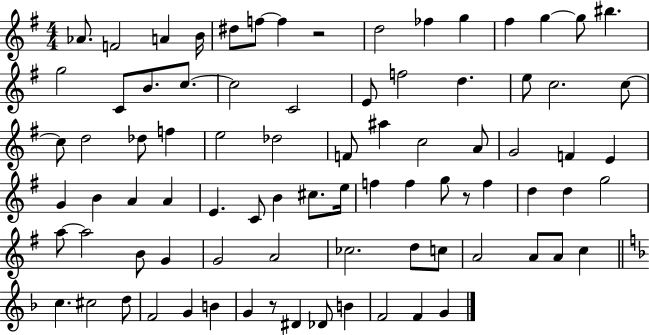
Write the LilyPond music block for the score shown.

{
  \clef treble
  \numericTimeSignature
  \time 4/4
  \key g \major
  aes'8. f'2 a'4 b'16 | dis''8 f''8~ f''4 r2 | d''2 fes''4 g''4 | fis''4 g''4~ g''8 bis''4. | \break g''2 c'8 b'8. c''8.~ | c''2 c'2 | e'8 f''2 d''4. | e''8 c''2. c''8~ | \break c''8 d''2 des''8 f''4 | e''2 des''2 | f'8 ais''4 c''2 a'8 | g'2 f'4 e'4 | \break g'4 b'4 a'4 a'4 | e'4. c'8 b'4 cis''8. e''16 | f''4 f''4 g''8 r8 f''4 | d''4 d''4 g''2 | \break a''8~ a''2 b'8 g'4 | g'2 a'2 | ces''2. d''8 c''8 | a'2 a'8 a'8 c''4 | \break \bar "||" \break \key d \minor c''4. cis''2 d''8 | f'2 g'4 b'4 | g'4 r8 dis'4 des'8 b'4 | f'2 f'4 g'4 | \break \bar "|."
}